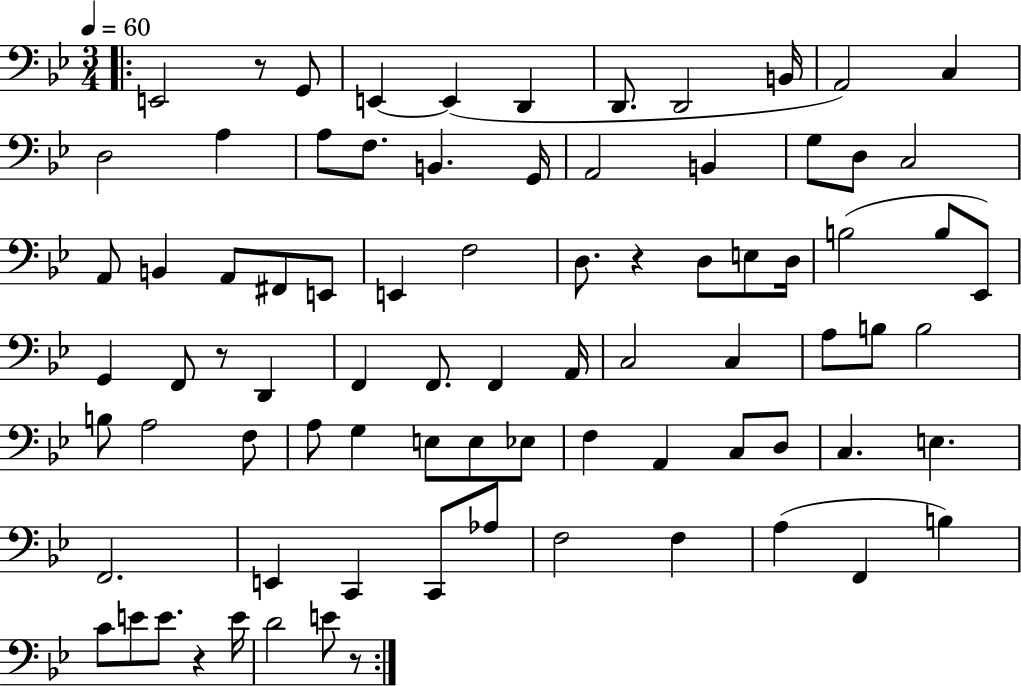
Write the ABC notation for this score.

X:1
T:
M:3/4
L:1/8
Q:1/4=60
K:Bb clef=bass
|: =E,,4 z G,, | =E,,2- (=E,,2 D,,2 | D,,3/2 D,,4 =B,,/2 | A,,4) C,2 |
D,4 A,2 | A, F,3/2 =B,,3 G,,/2 | A,,4 =B,,2 | G, D, C,4 |
A,, =B,,2 A,, ^F,, =E,, | =E,,2 F,4 | D,3/2 z2 D, =E, D,/2 | (=B,4 =B, E,,) |
G,,2 F,, z D,,2 | F,,2 F,,3/2 F,,2 A,,/2 | C,4 C,2 | A, =B, =B,4 |
=B, A,4 F, | A, G,2 =E, =E, _E, | F,2 A,,2 C, D, | C,3 =E,3 |
F,,6 | =E,,2 C,,2 C,, _A, | F,4 F,2 | (A,2 F,,2 =B,2) |
C =E =E3/2 z2 =E/2 | D4 =E z :|